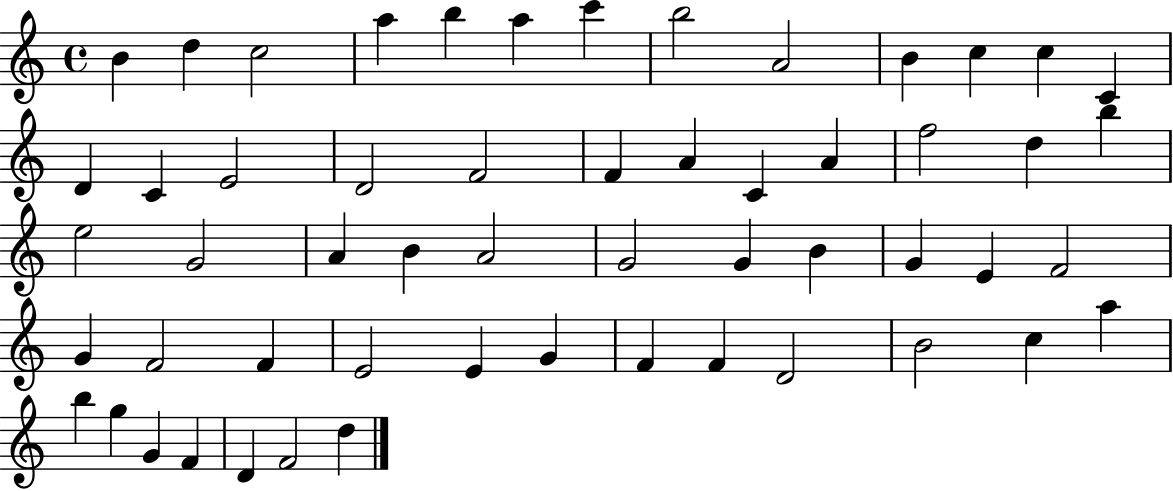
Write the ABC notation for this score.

X:1
T:
M:C
L:1/8
K:C
B2 d2 c4 | a2 b2 a2 c'2 | b4 A4 | B2 c2 c2 C2 |
D2 C2 E4 | D4 F4 | F2 A2 C2 A2 | f4 d2 b2 |
e4 G4 | A2 B2 A4 | G4 G2 B2 | G2 E2 F4 |
G2 F4 F2 | E4 E2 G2 | F2 F2 D4 | B4 c2 a2 |
b2 g2 G2 F2 | D2 F4 d2 |]